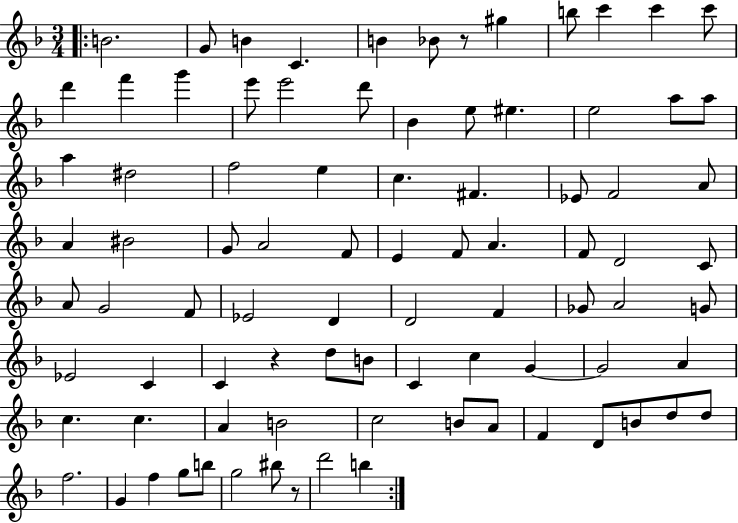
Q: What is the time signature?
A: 3/4